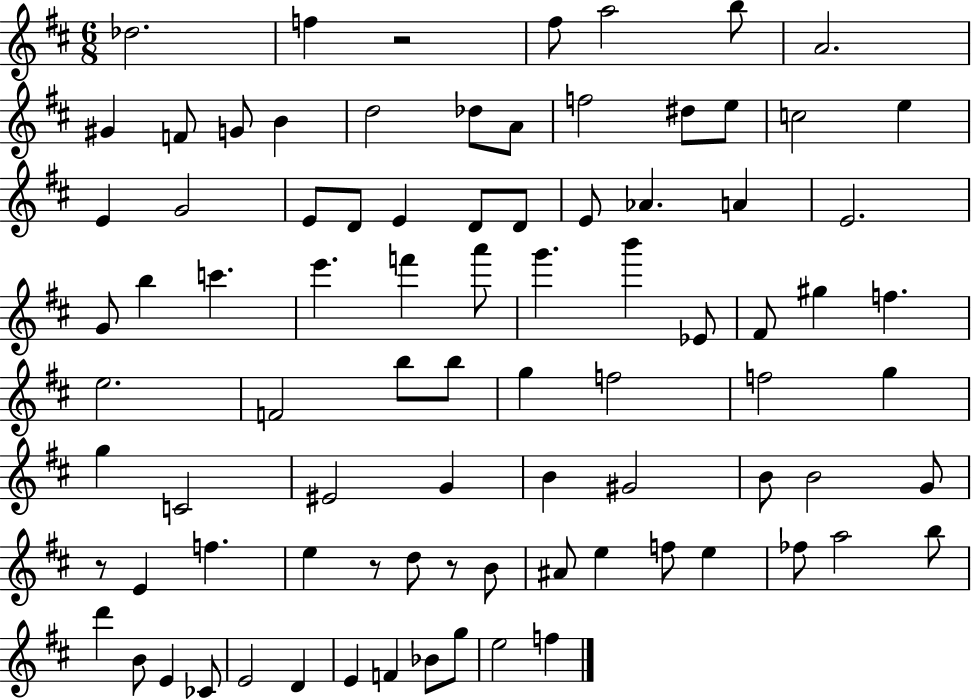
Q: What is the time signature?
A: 6/8